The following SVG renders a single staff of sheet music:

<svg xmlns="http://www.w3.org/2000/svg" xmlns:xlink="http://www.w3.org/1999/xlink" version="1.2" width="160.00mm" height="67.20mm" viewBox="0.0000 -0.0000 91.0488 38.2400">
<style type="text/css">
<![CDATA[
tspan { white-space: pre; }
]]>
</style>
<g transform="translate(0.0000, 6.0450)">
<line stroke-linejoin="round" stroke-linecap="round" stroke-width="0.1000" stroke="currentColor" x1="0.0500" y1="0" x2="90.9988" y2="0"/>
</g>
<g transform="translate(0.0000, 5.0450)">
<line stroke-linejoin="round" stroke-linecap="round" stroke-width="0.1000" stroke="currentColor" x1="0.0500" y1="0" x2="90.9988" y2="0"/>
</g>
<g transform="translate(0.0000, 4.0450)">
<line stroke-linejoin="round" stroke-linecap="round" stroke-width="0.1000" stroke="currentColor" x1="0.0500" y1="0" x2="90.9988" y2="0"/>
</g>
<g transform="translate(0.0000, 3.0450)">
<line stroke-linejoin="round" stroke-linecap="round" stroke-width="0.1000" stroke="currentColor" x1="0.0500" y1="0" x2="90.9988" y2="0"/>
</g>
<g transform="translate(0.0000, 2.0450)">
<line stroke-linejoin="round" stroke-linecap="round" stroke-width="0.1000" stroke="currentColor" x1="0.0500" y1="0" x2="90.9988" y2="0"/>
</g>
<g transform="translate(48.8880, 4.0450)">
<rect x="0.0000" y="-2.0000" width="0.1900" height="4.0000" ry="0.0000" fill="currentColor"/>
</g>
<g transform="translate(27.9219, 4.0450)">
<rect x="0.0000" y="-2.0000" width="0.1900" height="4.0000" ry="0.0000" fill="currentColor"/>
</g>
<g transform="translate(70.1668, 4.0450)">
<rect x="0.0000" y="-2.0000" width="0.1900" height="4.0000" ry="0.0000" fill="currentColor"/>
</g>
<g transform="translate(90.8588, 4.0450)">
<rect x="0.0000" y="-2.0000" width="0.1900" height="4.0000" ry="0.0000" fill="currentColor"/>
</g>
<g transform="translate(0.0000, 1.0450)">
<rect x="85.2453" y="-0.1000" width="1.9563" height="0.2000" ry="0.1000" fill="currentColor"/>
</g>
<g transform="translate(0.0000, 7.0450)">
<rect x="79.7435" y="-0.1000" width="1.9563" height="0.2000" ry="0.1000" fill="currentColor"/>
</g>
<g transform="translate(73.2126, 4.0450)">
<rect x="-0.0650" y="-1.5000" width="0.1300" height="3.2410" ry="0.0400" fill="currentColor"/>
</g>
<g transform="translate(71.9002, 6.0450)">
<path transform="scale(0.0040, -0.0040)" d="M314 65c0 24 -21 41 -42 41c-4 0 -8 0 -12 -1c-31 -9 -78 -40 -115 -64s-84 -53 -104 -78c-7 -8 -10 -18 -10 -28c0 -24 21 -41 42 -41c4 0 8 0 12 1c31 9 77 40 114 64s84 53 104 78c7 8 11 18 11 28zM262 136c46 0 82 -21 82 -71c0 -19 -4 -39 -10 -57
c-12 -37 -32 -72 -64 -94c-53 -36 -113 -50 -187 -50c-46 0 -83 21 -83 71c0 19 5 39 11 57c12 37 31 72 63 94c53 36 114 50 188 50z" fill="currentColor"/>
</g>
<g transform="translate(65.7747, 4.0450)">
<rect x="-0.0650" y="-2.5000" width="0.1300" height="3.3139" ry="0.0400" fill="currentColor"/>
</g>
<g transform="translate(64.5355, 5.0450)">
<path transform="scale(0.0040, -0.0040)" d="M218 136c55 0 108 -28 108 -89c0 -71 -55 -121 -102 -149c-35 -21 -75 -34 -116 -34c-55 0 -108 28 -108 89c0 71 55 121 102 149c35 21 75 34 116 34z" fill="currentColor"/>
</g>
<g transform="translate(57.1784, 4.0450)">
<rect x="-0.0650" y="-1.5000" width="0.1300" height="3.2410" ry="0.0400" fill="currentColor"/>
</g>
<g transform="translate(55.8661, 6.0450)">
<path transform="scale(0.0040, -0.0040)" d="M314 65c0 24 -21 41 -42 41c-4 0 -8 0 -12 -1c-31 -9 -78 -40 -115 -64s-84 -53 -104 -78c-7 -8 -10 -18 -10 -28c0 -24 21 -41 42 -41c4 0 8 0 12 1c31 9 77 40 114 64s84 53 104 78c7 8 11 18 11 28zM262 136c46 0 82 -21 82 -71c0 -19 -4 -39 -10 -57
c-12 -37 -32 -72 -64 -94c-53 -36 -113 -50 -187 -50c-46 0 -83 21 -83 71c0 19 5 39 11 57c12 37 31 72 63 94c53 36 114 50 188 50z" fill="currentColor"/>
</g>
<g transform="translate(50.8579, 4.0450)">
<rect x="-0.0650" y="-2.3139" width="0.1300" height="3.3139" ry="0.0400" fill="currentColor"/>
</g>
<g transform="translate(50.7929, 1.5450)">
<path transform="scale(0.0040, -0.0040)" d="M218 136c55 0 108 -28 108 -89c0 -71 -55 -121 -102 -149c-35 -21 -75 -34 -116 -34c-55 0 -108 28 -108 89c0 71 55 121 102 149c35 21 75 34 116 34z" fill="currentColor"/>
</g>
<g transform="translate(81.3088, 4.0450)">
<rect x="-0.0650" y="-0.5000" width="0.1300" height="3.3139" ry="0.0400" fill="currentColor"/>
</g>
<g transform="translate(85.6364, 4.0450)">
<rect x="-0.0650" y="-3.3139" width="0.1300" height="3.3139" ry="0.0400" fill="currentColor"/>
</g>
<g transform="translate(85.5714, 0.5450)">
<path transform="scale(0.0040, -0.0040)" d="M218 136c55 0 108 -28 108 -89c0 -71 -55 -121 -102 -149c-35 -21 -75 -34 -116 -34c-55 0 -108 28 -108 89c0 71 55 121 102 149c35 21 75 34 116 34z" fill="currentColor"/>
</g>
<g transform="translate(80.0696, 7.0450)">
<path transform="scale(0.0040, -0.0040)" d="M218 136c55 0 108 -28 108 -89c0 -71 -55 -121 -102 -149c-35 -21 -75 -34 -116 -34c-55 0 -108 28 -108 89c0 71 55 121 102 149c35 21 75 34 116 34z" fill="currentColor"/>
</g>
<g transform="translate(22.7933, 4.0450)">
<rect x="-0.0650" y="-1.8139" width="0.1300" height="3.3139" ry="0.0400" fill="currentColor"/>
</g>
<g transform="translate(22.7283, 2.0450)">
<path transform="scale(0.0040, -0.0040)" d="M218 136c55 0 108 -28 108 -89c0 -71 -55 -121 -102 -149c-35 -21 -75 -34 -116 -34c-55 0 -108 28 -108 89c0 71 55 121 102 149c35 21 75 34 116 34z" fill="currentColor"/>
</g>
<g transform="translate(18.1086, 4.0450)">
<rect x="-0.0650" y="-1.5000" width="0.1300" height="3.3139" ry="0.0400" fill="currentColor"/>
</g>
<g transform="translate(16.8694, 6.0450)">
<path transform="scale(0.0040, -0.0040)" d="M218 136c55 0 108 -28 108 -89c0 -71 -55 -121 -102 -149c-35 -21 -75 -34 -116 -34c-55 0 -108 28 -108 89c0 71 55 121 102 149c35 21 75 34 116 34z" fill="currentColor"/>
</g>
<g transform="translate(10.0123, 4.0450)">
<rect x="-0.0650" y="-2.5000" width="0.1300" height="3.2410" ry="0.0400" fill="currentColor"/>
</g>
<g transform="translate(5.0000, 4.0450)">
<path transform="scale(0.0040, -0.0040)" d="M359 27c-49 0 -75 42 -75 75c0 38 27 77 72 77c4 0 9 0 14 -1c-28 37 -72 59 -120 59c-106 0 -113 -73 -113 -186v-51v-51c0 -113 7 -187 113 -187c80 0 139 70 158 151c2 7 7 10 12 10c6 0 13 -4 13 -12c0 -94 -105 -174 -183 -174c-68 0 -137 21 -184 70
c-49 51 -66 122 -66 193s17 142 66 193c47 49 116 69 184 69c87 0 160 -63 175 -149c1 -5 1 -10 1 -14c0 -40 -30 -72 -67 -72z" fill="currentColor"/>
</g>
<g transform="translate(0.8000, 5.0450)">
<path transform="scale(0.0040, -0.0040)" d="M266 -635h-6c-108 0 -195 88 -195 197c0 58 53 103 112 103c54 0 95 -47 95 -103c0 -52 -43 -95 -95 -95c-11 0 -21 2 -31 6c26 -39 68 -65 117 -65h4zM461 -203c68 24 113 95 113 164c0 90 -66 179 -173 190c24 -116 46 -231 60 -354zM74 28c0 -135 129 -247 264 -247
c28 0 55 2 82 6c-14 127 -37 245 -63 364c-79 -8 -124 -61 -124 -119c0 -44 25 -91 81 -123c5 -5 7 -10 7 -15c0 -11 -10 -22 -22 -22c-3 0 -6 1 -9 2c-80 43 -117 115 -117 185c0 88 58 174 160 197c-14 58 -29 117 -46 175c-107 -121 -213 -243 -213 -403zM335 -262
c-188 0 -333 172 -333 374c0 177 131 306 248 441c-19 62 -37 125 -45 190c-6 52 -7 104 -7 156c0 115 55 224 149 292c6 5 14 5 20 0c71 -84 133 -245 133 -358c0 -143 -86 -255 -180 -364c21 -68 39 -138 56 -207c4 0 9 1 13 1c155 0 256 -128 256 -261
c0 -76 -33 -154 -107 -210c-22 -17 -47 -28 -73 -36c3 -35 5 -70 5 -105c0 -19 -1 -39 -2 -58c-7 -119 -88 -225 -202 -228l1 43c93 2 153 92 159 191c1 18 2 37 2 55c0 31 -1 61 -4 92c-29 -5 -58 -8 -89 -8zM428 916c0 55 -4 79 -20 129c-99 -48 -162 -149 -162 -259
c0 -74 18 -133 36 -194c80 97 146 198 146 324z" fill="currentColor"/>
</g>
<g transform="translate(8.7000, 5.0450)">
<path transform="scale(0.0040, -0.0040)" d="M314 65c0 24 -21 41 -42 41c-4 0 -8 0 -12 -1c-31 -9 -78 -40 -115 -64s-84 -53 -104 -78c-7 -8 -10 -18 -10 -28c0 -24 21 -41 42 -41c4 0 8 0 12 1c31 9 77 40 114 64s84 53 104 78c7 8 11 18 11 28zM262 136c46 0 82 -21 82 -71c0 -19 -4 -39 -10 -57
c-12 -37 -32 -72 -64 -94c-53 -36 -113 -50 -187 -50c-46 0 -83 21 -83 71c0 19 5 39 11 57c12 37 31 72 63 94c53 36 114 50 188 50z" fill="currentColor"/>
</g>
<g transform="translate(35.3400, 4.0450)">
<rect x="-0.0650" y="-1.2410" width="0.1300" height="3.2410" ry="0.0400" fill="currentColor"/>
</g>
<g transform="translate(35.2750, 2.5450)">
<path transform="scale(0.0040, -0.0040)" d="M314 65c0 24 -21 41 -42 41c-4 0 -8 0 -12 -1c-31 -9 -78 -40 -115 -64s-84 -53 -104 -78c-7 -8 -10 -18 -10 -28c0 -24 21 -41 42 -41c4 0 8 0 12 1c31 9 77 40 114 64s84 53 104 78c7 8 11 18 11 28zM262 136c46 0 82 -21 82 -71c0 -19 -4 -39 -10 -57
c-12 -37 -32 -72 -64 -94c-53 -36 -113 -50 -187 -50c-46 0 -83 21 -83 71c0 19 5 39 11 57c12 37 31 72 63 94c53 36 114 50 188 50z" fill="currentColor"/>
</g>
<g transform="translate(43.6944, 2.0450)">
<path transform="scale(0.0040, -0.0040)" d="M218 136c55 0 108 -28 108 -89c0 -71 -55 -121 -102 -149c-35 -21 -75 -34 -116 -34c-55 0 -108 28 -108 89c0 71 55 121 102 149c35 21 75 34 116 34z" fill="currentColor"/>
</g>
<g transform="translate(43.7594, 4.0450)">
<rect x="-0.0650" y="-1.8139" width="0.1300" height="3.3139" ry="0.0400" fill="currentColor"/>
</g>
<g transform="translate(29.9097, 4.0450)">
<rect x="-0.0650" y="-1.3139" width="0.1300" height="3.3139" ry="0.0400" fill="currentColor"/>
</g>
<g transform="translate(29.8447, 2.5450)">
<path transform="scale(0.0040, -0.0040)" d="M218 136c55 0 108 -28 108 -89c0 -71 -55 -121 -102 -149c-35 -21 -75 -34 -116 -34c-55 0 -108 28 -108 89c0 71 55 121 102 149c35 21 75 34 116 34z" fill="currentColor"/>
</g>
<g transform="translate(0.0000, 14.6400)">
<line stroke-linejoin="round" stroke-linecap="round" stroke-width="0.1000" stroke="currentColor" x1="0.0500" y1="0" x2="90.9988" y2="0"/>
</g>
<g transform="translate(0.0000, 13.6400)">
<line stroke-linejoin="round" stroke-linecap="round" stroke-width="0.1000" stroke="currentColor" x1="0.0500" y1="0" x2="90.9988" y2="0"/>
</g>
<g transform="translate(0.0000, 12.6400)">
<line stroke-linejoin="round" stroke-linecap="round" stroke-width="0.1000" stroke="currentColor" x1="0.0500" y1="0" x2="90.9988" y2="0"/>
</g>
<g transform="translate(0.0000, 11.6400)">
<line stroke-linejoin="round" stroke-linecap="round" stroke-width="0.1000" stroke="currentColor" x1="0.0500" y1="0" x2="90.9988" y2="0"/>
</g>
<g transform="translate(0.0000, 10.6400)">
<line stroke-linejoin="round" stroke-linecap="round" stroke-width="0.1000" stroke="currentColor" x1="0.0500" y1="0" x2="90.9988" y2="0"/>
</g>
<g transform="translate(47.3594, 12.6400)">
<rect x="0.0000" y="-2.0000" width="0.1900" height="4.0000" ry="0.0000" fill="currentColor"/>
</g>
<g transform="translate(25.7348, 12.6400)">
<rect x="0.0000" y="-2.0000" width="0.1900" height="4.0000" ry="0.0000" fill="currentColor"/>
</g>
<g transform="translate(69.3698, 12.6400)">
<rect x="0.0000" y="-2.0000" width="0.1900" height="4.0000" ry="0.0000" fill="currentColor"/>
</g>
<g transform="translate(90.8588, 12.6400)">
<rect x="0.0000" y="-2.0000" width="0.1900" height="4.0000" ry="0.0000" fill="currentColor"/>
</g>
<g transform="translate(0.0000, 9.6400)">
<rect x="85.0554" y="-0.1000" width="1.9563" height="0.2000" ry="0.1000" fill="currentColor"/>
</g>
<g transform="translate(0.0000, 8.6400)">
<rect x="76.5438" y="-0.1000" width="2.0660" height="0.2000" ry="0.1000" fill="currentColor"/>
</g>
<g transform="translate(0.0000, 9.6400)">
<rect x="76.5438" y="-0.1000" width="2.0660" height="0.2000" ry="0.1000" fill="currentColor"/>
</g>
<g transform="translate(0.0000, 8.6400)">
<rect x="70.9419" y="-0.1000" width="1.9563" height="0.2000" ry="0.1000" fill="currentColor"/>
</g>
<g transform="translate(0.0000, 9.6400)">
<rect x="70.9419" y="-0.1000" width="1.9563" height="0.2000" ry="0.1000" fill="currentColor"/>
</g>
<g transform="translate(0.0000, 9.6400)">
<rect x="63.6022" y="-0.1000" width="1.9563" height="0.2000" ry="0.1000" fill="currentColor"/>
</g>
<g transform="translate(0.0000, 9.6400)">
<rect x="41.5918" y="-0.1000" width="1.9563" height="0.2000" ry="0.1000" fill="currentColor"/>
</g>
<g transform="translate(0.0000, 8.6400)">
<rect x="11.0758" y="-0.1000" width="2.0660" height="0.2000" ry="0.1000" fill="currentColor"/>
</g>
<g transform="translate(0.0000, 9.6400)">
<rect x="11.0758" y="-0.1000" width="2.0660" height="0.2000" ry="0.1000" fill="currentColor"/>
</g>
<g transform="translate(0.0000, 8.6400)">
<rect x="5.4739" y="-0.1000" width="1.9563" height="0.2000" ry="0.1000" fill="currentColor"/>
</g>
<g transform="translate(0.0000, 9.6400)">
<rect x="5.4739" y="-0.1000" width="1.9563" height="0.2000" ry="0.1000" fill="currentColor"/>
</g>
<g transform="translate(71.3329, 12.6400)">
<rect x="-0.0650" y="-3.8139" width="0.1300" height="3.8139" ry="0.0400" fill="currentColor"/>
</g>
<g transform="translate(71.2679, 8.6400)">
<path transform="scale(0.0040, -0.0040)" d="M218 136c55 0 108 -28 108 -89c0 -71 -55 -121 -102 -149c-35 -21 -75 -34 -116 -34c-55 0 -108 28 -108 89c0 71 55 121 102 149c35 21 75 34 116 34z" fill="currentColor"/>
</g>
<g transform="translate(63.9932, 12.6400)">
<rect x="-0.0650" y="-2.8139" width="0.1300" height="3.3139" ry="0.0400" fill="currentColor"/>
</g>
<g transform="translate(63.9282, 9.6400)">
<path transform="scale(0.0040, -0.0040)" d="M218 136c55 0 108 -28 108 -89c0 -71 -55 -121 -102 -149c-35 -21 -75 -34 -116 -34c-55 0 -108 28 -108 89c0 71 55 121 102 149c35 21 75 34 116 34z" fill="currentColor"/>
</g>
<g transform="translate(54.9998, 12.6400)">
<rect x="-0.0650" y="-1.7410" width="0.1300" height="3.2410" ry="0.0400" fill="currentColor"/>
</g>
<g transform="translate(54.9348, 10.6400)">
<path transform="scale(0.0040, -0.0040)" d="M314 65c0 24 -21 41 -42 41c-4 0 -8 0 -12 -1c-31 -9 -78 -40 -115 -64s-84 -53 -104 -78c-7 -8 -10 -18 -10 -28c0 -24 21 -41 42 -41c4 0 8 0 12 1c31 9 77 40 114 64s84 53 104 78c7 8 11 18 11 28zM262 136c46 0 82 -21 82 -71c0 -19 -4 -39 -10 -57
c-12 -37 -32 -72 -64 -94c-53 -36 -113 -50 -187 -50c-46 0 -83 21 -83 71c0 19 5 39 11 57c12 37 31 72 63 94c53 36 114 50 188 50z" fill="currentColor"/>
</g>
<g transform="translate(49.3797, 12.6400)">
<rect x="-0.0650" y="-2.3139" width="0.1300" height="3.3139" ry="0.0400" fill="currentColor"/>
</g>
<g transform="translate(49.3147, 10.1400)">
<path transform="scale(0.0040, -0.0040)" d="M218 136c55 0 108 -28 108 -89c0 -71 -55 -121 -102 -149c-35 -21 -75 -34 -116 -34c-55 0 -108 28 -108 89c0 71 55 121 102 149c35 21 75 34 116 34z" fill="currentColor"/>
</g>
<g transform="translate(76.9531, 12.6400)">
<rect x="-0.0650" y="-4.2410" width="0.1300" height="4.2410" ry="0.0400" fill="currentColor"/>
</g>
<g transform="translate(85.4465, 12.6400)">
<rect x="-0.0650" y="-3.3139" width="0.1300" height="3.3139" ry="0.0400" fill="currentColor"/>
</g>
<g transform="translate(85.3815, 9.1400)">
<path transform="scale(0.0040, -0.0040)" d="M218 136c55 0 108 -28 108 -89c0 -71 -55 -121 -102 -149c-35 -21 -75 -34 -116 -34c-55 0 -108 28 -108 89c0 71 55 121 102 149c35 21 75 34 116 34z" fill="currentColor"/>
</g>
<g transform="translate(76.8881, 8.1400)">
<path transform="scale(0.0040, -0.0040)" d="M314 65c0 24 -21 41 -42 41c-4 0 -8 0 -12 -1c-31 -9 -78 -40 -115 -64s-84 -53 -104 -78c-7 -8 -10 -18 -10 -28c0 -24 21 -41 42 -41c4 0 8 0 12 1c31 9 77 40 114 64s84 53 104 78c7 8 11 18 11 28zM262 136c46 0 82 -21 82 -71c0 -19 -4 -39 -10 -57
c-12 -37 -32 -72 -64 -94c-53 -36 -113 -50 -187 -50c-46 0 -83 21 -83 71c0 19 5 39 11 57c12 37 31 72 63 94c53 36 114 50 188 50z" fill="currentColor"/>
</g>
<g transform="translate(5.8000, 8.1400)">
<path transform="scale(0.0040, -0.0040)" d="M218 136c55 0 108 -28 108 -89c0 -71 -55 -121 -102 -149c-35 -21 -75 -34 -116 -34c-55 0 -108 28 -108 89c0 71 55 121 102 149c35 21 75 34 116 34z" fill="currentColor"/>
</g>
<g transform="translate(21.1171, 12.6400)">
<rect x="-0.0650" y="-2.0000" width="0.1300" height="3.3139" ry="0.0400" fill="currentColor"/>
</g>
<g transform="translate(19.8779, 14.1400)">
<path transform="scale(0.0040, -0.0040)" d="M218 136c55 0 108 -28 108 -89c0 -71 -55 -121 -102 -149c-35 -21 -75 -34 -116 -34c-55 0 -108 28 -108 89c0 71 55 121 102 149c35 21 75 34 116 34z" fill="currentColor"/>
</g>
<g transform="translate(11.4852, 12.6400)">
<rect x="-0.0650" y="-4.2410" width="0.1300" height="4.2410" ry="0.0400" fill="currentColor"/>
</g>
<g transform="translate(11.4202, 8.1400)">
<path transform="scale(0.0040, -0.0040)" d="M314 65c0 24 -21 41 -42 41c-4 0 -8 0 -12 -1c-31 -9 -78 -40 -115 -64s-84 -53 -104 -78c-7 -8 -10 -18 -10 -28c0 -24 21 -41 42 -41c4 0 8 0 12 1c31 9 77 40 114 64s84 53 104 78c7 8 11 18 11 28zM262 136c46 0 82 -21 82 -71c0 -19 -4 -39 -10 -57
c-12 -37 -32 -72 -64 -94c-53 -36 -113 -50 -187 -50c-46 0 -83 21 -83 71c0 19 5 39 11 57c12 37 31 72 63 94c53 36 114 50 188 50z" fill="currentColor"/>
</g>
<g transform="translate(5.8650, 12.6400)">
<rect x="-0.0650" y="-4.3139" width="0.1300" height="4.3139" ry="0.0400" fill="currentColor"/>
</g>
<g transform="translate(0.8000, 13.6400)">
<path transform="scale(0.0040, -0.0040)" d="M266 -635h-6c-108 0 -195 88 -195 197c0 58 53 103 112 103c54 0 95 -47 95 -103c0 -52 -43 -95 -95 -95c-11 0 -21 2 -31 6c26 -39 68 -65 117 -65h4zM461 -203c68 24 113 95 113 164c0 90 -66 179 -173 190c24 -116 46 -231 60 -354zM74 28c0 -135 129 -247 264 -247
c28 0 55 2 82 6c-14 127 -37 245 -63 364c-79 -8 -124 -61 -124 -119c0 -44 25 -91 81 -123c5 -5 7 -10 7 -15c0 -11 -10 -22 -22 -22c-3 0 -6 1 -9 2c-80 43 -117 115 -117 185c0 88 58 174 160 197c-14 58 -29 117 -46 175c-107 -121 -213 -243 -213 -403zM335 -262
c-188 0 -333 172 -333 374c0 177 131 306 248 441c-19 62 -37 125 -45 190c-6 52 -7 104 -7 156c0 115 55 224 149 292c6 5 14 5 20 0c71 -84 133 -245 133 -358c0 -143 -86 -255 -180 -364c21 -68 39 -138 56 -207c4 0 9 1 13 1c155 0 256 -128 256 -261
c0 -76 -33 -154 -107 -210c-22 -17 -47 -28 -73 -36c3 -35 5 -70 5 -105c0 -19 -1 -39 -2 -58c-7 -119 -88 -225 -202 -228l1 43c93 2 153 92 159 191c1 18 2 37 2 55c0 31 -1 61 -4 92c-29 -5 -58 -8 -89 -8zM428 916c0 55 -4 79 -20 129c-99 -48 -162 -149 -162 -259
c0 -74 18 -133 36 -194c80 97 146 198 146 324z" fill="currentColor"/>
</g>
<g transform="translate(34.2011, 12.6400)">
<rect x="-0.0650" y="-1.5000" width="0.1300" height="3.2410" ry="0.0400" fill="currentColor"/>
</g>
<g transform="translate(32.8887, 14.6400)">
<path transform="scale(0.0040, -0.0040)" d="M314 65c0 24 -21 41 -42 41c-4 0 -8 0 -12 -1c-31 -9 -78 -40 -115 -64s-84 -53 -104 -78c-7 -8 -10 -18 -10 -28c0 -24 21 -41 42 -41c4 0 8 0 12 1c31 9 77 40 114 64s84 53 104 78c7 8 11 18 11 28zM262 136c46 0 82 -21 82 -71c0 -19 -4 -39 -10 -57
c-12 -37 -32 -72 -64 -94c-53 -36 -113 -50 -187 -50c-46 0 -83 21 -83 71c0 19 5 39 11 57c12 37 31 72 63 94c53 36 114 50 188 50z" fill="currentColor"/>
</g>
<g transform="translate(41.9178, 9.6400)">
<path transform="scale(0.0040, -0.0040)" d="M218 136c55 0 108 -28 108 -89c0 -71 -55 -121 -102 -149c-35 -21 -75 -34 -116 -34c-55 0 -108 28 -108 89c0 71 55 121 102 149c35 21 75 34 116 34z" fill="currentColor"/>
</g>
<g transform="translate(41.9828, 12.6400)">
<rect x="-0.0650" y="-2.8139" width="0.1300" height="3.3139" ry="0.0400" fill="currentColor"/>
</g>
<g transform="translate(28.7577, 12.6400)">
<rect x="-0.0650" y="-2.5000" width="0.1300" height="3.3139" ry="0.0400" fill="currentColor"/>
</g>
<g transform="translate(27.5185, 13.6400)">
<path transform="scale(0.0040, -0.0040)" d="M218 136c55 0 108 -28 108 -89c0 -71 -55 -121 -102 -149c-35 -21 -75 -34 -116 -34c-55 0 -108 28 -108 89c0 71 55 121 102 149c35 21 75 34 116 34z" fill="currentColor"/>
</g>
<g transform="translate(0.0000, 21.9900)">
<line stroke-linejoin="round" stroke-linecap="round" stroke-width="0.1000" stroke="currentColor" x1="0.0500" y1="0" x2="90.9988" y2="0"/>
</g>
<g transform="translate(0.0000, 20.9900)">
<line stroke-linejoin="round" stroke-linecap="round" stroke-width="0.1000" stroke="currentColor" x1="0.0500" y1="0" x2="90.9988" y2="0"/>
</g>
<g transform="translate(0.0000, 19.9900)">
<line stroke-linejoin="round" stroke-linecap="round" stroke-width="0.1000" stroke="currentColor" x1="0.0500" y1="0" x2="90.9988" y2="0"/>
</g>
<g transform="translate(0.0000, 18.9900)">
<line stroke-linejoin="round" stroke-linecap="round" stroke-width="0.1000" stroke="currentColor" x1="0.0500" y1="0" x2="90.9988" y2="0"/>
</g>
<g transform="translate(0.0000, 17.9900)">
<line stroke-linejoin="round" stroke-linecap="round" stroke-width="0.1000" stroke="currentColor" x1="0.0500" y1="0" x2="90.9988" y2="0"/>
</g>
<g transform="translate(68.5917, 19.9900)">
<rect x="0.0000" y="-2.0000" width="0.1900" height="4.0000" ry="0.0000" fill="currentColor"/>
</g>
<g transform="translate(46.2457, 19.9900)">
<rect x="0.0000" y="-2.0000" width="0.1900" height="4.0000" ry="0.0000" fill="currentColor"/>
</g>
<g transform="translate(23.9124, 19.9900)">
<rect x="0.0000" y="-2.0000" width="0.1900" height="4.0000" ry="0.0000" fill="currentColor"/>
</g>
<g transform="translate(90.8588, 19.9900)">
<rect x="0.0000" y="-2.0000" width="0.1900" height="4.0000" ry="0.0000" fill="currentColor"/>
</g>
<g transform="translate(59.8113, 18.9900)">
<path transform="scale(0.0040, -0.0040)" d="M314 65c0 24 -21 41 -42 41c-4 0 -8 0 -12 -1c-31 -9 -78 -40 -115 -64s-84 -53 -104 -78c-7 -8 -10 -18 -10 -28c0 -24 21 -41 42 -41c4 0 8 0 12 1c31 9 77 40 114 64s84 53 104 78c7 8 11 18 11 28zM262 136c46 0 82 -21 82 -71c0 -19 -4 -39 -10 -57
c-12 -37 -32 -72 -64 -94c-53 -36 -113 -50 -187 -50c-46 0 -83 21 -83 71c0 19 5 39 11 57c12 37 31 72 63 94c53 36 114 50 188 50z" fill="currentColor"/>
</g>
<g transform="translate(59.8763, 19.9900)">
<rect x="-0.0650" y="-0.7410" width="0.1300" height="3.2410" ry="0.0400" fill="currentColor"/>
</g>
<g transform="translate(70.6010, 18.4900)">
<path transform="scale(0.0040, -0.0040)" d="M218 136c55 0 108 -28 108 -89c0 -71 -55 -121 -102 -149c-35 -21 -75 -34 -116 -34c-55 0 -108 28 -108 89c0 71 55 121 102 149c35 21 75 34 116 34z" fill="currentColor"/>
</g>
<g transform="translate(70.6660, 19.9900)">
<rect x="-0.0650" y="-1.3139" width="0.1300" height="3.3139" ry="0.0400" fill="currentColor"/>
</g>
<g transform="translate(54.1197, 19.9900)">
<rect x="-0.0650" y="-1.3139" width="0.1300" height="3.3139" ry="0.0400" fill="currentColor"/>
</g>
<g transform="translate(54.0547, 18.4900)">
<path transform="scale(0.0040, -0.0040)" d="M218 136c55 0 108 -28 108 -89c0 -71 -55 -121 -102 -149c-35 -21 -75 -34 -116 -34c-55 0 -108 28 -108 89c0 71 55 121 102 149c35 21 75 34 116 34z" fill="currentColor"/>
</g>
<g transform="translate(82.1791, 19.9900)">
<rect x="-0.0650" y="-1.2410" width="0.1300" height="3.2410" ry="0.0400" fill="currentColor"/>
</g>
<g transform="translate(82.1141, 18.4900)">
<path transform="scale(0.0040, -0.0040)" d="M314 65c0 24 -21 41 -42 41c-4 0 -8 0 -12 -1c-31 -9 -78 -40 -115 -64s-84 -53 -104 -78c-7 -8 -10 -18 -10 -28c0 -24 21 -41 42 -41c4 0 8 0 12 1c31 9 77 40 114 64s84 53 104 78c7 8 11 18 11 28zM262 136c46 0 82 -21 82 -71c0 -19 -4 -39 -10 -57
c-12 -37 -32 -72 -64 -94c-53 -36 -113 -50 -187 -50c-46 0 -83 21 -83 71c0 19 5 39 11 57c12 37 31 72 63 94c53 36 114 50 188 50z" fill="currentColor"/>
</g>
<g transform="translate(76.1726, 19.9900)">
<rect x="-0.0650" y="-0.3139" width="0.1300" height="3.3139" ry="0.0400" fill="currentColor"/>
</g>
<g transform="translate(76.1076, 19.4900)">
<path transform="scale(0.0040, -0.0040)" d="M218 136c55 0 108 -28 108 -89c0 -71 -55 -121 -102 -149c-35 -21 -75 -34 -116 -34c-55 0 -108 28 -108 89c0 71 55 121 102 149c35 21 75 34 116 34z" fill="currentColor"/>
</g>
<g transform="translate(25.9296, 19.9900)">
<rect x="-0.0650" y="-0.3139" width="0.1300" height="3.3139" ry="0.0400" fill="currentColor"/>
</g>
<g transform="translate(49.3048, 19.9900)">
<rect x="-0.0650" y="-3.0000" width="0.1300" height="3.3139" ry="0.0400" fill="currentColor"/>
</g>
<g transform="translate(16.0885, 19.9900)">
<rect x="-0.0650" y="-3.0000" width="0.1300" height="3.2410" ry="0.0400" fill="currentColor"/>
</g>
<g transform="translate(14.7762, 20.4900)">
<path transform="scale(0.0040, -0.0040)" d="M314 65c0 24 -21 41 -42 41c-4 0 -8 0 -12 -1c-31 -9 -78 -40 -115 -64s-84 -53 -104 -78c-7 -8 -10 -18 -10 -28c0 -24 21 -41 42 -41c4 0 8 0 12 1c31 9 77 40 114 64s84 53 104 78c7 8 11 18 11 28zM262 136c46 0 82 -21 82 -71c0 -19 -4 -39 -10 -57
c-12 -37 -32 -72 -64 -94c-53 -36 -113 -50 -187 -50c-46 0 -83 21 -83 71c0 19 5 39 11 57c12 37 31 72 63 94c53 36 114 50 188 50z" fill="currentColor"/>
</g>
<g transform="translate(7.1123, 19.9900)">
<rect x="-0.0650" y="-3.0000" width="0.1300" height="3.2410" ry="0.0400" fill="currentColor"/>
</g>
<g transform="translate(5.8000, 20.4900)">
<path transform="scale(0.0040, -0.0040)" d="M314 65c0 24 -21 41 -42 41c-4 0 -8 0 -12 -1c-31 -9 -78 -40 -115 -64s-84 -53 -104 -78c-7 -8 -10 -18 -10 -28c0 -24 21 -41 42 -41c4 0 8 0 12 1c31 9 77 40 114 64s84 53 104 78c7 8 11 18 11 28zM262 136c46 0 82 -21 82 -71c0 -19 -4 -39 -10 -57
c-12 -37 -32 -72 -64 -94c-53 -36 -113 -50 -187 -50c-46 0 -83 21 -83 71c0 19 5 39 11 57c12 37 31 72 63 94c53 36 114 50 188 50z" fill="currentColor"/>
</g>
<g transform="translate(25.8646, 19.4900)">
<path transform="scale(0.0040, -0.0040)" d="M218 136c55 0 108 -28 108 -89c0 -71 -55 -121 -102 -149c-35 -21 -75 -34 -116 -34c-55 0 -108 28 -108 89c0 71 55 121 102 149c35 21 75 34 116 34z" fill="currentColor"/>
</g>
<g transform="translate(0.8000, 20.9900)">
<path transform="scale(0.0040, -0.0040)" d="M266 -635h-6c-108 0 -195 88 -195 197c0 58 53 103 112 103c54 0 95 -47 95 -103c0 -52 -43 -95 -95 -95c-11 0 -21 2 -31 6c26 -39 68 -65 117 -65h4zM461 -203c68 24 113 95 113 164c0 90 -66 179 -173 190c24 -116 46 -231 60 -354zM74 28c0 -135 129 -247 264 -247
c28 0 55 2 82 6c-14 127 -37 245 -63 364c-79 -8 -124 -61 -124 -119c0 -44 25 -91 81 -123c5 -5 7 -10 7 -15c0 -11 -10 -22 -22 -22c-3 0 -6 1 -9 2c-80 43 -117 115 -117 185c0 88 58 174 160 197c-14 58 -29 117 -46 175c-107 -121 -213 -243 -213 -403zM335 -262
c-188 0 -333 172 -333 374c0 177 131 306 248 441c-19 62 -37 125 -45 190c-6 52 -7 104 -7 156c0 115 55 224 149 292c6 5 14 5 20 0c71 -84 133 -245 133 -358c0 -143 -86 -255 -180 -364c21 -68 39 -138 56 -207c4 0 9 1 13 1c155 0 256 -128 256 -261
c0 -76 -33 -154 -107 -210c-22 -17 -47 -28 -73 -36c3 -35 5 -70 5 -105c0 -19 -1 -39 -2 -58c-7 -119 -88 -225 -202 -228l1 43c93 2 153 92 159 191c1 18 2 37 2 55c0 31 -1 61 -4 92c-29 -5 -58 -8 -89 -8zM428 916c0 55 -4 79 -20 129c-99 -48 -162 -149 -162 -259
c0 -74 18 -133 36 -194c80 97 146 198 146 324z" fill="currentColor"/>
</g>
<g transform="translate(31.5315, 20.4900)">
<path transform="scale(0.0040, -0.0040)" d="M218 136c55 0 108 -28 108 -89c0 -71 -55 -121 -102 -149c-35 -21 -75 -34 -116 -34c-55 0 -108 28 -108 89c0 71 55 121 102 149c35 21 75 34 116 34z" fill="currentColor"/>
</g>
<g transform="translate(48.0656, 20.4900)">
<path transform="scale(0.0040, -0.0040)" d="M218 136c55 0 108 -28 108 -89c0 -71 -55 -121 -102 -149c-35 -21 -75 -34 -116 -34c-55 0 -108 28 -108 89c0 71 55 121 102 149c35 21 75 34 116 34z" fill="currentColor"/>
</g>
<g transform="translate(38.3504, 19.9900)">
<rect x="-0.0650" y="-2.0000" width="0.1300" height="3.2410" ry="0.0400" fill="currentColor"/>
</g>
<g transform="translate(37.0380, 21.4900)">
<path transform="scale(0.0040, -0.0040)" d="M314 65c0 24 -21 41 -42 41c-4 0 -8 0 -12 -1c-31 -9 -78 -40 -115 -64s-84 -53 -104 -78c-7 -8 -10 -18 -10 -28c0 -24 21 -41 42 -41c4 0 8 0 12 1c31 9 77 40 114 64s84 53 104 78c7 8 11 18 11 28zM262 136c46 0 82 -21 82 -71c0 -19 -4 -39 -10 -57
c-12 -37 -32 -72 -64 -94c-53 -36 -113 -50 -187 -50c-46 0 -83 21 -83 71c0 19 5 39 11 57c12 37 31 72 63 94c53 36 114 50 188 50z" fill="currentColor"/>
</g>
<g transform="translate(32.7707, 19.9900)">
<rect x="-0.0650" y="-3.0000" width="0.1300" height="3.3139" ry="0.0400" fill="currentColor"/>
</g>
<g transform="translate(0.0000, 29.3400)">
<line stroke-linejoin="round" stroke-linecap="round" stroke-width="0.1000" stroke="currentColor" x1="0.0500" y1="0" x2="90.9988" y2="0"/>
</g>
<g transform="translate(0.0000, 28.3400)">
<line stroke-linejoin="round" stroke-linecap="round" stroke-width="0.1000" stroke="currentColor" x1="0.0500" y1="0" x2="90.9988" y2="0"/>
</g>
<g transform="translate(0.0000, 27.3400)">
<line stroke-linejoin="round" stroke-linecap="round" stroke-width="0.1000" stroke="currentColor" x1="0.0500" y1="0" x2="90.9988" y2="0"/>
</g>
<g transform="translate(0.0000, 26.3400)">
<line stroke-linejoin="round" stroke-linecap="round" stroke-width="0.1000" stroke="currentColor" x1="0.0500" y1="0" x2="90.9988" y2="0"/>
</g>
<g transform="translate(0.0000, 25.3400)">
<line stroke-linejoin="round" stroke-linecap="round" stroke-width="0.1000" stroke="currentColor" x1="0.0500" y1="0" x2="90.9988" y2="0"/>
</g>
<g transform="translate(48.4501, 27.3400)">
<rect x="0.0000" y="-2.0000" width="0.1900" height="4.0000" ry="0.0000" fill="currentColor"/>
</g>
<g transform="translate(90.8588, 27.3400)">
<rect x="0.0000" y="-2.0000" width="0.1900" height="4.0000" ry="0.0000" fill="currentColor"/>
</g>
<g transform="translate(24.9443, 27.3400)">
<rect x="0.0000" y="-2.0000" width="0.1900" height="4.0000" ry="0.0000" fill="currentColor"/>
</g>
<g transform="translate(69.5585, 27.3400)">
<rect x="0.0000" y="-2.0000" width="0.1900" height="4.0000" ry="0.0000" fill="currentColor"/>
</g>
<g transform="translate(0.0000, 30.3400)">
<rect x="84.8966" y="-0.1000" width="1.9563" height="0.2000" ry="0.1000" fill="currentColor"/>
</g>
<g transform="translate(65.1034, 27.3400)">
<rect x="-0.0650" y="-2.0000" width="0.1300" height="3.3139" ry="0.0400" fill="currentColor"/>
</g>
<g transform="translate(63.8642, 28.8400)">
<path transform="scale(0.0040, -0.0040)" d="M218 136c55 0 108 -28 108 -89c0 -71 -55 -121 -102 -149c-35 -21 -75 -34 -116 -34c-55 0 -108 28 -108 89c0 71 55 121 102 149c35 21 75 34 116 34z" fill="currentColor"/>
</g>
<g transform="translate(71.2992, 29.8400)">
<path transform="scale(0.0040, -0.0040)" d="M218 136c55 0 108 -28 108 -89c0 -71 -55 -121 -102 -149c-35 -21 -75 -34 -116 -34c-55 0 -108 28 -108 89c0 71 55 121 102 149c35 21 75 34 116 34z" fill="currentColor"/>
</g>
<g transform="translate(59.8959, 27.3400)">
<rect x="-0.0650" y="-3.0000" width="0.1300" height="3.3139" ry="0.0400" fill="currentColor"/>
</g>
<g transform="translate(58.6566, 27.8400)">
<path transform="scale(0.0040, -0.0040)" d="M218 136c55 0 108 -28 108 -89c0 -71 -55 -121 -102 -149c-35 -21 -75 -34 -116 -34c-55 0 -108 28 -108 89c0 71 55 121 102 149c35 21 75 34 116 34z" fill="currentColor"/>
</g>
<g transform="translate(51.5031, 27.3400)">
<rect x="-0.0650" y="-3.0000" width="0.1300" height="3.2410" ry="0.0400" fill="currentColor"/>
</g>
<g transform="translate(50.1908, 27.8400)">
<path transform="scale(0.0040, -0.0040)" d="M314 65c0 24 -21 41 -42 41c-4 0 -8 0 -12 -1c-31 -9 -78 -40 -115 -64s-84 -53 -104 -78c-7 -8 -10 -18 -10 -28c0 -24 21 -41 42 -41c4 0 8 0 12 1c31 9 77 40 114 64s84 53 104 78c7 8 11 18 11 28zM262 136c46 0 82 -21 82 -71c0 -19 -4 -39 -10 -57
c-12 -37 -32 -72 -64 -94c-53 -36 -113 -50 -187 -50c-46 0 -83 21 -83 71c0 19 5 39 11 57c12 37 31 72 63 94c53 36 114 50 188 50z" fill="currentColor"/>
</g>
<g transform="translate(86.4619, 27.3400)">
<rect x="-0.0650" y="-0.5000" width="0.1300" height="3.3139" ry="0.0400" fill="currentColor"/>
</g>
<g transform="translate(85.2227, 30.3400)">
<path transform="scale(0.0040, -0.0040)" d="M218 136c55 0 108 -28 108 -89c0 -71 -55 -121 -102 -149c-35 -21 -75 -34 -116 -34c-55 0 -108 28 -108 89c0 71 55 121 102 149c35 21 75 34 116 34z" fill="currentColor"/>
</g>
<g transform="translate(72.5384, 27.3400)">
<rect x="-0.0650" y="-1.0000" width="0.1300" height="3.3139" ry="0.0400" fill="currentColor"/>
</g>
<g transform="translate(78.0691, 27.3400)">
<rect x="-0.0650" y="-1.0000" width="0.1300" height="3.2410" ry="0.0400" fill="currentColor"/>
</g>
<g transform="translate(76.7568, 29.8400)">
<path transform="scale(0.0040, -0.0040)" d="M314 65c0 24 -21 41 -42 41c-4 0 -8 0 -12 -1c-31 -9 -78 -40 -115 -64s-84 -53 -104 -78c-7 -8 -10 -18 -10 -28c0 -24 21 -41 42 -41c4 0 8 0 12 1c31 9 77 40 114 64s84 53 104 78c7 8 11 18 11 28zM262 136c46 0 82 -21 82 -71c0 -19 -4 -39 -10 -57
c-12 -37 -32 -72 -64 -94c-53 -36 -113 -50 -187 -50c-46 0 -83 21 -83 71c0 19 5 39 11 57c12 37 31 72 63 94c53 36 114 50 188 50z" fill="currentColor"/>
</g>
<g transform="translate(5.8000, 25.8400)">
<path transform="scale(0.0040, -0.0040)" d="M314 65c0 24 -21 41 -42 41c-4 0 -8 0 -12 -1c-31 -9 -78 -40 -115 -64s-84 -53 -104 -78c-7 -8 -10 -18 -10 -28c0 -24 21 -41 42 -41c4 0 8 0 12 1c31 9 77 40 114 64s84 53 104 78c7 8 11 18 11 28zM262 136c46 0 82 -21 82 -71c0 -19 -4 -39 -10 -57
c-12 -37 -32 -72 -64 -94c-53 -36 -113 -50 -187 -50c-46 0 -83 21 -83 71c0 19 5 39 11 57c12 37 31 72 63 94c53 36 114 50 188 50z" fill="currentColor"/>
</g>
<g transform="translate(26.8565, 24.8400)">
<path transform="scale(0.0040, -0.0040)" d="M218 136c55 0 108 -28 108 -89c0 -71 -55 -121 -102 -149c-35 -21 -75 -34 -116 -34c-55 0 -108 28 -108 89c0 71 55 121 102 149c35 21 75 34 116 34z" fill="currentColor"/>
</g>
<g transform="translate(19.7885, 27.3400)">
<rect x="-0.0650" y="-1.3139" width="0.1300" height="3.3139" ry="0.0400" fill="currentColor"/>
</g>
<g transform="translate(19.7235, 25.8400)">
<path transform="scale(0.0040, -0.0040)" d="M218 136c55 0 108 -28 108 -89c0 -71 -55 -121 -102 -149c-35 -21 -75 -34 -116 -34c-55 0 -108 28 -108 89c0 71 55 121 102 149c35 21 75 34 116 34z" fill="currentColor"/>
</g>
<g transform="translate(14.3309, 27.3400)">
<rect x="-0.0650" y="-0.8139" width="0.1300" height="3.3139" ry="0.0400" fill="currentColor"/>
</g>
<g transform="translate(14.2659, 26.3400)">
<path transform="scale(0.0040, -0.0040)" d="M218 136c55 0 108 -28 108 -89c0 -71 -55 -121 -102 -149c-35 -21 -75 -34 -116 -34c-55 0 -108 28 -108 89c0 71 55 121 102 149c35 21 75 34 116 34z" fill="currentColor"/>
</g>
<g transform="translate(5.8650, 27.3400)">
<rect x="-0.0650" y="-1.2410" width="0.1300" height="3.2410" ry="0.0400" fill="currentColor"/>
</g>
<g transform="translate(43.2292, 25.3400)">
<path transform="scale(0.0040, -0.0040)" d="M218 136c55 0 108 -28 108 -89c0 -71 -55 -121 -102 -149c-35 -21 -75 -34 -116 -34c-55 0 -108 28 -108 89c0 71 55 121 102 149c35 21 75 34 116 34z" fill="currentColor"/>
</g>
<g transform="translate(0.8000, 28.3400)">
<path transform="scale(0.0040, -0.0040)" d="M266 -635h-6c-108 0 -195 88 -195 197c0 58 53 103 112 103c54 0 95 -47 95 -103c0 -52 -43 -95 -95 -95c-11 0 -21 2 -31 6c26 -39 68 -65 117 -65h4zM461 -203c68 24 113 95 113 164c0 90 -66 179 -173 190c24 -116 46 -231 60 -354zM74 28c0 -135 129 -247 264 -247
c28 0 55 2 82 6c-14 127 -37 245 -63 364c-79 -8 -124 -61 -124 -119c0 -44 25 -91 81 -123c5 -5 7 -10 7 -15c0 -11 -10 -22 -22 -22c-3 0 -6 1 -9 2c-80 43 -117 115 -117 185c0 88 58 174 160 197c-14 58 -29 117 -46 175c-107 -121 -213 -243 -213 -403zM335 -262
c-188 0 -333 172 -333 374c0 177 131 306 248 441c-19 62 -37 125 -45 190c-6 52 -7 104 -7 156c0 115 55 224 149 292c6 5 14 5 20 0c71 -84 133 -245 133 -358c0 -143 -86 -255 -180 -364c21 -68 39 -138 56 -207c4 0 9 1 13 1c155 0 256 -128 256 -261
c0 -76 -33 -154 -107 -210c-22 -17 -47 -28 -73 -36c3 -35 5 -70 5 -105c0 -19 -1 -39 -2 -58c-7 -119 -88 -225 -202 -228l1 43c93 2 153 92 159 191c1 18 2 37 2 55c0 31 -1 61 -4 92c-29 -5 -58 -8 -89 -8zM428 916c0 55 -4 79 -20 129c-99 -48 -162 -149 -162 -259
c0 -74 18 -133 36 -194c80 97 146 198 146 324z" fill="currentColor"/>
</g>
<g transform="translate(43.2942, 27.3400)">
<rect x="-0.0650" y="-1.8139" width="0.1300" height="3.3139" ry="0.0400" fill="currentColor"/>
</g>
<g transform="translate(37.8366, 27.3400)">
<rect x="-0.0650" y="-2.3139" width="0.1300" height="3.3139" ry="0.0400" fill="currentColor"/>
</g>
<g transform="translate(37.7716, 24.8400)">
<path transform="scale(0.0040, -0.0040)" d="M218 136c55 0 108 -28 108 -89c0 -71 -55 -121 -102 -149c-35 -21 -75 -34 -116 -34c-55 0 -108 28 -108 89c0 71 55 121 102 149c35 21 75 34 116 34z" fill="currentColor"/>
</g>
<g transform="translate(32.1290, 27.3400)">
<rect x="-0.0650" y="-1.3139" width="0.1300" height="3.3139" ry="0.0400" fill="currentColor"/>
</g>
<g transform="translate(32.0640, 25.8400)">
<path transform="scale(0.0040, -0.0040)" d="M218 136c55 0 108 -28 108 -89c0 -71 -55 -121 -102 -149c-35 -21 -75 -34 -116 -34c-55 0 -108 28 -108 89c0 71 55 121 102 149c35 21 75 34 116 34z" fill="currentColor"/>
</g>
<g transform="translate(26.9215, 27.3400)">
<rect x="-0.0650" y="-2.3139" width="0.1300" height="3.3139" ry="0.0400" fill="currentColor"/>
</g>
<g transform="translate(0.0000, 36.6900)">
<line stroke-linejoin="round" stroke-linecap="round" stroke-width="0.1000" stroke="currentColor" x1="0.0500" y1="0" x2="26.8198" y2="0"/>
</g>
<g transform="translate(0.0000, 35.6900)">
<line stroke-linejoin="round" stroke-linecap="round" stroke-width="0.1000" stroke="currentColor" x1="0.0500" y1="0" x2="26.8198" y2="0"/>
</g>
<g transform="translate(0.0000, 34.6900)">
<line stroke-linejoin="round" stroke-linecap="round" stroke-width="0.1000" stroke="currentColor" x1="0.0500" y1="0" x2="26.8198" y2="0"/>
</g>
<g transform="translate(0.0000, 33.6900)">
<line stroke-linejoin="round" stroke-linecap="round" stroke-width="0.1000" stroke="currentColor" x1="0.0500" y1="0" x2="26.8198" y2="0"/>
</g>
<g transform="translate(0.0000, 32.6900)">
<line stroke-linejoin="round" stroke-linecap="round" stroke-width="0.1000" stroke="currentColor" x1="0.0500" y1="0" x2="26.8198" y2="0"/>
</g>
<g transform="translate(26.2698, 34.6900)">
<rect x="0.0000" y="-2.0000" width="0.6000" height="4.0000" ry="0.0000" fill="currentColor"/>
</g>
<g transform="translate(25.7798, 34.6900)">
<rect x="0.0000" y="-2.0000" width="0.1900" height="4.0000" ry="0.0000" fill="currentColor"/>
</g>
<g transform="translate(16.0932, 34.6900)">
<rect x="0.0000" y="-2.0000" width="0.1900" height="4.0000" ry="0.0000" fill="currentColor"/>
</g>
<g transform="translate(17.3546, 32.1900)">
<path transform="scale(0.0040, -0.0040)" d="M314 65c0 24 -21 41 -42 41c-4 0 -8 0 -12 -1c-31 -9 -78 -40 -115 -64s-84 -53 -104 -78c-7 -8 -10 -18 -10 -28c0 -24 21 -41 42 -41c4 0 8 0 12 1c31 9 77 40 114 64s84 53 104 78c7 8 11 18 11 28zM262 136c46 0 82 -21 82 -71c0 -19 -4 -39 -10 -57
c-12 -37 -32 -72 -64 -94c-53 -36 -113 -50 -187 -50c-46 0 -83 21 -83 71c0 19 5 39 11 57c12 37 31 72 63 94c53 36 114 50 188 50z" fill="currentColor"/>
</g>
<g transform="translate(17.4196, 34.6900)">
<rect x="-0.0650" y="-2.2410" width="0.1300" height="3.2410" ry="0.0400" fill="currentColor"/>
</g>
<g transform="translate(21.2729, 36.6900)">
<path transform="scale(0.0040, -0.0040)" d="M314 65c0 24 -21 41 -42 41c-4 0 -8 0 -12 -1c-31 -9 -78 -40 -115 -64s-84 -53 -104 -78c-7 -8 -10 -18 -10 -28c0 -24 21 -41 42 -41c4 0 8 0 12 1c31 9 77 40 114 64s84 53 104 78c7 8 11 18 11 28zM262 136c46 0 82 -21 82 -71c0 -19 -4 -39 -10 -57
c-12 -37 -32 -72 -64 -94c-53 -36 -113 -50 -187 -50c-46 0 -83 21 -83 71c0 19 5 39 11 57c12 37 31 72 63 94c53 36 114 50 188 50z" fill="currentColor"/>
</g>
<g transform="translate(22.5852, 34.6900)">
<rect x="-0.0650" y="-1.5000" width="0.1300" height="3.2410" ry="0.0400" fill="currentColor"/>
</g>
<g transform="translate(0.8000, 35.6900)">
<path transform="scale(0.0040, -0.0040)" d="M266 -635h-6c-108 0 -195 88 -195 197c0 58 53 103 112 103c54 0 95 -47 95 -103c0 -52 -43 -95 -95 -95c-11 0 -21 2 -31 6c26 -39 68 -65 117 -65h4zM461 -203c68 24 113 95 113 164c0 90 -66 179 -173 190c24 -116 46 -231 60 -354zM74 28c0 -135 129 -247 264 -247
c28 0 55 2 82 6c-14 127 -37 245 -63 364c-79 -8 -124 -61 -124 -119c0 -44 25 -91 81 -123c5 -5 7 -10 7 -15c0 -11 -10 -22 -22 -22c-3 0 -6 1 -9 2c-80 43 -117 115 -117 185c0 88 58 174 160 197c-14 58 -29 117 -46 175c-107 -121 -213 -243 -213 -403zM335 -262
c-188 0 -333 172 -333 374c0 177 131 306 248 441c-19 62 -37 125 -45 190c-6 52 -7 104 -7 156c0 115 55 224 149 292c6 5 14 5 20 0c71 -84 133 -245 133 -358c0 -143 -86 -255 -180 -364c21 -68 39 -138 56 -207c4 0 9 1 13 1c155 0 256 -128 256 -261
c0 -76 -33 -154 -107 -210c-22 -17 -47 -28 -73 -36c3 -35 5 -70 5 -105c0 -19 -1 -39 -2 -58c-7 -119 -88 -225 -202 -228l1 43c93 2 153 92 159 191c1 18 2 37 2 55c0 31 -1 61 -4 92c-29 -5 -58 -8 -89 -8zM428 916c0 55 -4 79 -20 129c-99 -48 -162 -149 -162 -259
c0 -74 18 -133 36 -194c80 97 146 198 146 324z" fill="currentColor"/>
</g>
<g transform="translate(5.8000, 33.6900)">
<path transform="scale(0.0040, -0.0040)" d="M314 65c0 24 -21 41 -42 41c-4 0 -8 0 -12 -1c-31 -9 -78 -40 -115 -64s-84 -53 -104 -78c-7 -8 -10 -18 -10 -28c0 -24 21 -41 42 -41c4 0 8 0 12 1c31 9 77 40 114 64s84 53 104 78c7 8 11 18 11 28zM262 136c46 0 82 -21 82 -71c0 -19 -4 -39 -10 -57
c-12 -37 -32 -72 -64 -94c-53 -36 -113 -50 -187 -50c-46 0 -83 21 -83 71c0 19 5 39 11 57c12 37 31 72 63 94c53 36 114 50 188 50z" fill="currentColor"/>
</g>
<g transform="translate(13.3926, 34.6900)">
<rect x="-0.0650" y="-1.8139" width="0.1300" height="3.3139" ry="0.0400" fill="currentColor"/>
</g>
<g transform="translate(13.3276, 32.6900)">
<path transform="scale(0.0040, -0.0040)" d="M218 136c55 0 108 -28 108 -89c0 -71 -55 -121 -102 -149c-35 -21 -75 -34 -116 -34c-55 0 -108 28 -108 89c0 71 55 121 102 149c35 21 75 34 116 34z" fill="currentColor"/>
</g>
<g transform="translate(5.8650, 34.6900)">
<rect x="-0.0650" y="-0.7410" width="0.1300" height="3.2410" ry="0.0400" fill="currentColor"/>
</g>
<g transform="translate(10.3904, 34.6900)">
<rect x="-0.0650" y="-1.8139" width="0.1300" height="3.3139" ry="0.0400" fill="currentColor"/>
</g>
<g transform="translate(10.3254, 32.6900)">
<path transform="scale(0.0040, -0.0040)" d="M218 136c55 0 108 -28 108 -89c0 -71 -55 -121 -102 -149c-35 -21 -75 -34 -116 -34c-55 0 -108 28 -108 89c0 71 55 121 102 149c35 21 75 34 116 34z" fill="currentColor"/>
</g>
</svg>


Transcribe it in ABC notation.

X:1
T:
M:C
L:1/8
K:C
G4 E2 f2 | e2 e4 f2 | g2 E4 G2 | E4 C2 b2 |
d'2 d'4 F2 | G2 E4 a2 | g2 f4 a2 | c'2 d'4 b2 |
A4 A4 | c2 A2 F4 | A2 e2 d4 | e2 c2 e4 |
e4 d2 e2 | g2 e2 g2 f2 | A4 A2 F2 | D2 D4 C2 |
d4 f2 f2 | g4 E4 |]